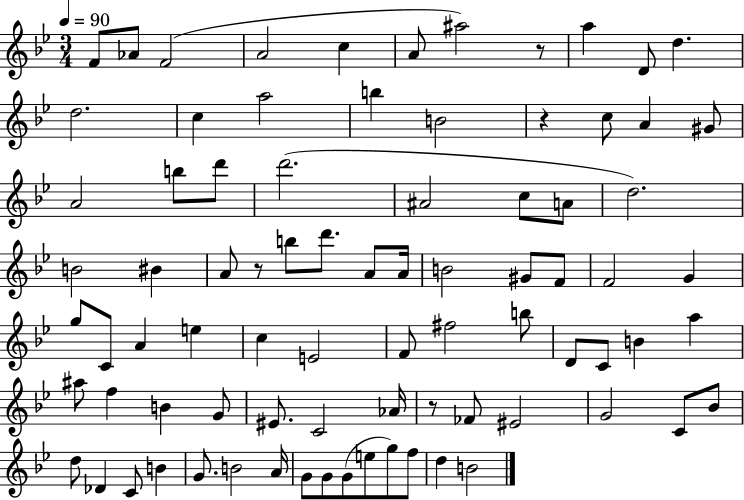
F4/e Ab4/e F4/h A4/h C5/q A4/e A#5/h R/e A5/q D4/e D5/q. D5/h. C5/q A5/h B5/q B4/h R/q C5/e A4/q G#4/e A4/h B5/e D6/e D6/h. A#4/h C5/e A4/e D5/h. B4/h B#4/q A4/e R/e B5/e D6/e. A4/e A4/s B4/h G#4/e F4/e F4/h G4/q G5/e C4/e A4/q E5/q C5/q E4/h F4/e F#5/h B5/e D4/e C4/e B4/q A5/q A#5/e F5/q B4/q G4/e E#4/e. C4/h Ab4/s R/e Fb4/e E#4/h G4/h C4/e Bb4/e D5/e Db4/q C4/e B4/q G4/e. B4/h A4/s G4/e G4/e G4/e E5/e G5/e F5/e D5/q B4/h